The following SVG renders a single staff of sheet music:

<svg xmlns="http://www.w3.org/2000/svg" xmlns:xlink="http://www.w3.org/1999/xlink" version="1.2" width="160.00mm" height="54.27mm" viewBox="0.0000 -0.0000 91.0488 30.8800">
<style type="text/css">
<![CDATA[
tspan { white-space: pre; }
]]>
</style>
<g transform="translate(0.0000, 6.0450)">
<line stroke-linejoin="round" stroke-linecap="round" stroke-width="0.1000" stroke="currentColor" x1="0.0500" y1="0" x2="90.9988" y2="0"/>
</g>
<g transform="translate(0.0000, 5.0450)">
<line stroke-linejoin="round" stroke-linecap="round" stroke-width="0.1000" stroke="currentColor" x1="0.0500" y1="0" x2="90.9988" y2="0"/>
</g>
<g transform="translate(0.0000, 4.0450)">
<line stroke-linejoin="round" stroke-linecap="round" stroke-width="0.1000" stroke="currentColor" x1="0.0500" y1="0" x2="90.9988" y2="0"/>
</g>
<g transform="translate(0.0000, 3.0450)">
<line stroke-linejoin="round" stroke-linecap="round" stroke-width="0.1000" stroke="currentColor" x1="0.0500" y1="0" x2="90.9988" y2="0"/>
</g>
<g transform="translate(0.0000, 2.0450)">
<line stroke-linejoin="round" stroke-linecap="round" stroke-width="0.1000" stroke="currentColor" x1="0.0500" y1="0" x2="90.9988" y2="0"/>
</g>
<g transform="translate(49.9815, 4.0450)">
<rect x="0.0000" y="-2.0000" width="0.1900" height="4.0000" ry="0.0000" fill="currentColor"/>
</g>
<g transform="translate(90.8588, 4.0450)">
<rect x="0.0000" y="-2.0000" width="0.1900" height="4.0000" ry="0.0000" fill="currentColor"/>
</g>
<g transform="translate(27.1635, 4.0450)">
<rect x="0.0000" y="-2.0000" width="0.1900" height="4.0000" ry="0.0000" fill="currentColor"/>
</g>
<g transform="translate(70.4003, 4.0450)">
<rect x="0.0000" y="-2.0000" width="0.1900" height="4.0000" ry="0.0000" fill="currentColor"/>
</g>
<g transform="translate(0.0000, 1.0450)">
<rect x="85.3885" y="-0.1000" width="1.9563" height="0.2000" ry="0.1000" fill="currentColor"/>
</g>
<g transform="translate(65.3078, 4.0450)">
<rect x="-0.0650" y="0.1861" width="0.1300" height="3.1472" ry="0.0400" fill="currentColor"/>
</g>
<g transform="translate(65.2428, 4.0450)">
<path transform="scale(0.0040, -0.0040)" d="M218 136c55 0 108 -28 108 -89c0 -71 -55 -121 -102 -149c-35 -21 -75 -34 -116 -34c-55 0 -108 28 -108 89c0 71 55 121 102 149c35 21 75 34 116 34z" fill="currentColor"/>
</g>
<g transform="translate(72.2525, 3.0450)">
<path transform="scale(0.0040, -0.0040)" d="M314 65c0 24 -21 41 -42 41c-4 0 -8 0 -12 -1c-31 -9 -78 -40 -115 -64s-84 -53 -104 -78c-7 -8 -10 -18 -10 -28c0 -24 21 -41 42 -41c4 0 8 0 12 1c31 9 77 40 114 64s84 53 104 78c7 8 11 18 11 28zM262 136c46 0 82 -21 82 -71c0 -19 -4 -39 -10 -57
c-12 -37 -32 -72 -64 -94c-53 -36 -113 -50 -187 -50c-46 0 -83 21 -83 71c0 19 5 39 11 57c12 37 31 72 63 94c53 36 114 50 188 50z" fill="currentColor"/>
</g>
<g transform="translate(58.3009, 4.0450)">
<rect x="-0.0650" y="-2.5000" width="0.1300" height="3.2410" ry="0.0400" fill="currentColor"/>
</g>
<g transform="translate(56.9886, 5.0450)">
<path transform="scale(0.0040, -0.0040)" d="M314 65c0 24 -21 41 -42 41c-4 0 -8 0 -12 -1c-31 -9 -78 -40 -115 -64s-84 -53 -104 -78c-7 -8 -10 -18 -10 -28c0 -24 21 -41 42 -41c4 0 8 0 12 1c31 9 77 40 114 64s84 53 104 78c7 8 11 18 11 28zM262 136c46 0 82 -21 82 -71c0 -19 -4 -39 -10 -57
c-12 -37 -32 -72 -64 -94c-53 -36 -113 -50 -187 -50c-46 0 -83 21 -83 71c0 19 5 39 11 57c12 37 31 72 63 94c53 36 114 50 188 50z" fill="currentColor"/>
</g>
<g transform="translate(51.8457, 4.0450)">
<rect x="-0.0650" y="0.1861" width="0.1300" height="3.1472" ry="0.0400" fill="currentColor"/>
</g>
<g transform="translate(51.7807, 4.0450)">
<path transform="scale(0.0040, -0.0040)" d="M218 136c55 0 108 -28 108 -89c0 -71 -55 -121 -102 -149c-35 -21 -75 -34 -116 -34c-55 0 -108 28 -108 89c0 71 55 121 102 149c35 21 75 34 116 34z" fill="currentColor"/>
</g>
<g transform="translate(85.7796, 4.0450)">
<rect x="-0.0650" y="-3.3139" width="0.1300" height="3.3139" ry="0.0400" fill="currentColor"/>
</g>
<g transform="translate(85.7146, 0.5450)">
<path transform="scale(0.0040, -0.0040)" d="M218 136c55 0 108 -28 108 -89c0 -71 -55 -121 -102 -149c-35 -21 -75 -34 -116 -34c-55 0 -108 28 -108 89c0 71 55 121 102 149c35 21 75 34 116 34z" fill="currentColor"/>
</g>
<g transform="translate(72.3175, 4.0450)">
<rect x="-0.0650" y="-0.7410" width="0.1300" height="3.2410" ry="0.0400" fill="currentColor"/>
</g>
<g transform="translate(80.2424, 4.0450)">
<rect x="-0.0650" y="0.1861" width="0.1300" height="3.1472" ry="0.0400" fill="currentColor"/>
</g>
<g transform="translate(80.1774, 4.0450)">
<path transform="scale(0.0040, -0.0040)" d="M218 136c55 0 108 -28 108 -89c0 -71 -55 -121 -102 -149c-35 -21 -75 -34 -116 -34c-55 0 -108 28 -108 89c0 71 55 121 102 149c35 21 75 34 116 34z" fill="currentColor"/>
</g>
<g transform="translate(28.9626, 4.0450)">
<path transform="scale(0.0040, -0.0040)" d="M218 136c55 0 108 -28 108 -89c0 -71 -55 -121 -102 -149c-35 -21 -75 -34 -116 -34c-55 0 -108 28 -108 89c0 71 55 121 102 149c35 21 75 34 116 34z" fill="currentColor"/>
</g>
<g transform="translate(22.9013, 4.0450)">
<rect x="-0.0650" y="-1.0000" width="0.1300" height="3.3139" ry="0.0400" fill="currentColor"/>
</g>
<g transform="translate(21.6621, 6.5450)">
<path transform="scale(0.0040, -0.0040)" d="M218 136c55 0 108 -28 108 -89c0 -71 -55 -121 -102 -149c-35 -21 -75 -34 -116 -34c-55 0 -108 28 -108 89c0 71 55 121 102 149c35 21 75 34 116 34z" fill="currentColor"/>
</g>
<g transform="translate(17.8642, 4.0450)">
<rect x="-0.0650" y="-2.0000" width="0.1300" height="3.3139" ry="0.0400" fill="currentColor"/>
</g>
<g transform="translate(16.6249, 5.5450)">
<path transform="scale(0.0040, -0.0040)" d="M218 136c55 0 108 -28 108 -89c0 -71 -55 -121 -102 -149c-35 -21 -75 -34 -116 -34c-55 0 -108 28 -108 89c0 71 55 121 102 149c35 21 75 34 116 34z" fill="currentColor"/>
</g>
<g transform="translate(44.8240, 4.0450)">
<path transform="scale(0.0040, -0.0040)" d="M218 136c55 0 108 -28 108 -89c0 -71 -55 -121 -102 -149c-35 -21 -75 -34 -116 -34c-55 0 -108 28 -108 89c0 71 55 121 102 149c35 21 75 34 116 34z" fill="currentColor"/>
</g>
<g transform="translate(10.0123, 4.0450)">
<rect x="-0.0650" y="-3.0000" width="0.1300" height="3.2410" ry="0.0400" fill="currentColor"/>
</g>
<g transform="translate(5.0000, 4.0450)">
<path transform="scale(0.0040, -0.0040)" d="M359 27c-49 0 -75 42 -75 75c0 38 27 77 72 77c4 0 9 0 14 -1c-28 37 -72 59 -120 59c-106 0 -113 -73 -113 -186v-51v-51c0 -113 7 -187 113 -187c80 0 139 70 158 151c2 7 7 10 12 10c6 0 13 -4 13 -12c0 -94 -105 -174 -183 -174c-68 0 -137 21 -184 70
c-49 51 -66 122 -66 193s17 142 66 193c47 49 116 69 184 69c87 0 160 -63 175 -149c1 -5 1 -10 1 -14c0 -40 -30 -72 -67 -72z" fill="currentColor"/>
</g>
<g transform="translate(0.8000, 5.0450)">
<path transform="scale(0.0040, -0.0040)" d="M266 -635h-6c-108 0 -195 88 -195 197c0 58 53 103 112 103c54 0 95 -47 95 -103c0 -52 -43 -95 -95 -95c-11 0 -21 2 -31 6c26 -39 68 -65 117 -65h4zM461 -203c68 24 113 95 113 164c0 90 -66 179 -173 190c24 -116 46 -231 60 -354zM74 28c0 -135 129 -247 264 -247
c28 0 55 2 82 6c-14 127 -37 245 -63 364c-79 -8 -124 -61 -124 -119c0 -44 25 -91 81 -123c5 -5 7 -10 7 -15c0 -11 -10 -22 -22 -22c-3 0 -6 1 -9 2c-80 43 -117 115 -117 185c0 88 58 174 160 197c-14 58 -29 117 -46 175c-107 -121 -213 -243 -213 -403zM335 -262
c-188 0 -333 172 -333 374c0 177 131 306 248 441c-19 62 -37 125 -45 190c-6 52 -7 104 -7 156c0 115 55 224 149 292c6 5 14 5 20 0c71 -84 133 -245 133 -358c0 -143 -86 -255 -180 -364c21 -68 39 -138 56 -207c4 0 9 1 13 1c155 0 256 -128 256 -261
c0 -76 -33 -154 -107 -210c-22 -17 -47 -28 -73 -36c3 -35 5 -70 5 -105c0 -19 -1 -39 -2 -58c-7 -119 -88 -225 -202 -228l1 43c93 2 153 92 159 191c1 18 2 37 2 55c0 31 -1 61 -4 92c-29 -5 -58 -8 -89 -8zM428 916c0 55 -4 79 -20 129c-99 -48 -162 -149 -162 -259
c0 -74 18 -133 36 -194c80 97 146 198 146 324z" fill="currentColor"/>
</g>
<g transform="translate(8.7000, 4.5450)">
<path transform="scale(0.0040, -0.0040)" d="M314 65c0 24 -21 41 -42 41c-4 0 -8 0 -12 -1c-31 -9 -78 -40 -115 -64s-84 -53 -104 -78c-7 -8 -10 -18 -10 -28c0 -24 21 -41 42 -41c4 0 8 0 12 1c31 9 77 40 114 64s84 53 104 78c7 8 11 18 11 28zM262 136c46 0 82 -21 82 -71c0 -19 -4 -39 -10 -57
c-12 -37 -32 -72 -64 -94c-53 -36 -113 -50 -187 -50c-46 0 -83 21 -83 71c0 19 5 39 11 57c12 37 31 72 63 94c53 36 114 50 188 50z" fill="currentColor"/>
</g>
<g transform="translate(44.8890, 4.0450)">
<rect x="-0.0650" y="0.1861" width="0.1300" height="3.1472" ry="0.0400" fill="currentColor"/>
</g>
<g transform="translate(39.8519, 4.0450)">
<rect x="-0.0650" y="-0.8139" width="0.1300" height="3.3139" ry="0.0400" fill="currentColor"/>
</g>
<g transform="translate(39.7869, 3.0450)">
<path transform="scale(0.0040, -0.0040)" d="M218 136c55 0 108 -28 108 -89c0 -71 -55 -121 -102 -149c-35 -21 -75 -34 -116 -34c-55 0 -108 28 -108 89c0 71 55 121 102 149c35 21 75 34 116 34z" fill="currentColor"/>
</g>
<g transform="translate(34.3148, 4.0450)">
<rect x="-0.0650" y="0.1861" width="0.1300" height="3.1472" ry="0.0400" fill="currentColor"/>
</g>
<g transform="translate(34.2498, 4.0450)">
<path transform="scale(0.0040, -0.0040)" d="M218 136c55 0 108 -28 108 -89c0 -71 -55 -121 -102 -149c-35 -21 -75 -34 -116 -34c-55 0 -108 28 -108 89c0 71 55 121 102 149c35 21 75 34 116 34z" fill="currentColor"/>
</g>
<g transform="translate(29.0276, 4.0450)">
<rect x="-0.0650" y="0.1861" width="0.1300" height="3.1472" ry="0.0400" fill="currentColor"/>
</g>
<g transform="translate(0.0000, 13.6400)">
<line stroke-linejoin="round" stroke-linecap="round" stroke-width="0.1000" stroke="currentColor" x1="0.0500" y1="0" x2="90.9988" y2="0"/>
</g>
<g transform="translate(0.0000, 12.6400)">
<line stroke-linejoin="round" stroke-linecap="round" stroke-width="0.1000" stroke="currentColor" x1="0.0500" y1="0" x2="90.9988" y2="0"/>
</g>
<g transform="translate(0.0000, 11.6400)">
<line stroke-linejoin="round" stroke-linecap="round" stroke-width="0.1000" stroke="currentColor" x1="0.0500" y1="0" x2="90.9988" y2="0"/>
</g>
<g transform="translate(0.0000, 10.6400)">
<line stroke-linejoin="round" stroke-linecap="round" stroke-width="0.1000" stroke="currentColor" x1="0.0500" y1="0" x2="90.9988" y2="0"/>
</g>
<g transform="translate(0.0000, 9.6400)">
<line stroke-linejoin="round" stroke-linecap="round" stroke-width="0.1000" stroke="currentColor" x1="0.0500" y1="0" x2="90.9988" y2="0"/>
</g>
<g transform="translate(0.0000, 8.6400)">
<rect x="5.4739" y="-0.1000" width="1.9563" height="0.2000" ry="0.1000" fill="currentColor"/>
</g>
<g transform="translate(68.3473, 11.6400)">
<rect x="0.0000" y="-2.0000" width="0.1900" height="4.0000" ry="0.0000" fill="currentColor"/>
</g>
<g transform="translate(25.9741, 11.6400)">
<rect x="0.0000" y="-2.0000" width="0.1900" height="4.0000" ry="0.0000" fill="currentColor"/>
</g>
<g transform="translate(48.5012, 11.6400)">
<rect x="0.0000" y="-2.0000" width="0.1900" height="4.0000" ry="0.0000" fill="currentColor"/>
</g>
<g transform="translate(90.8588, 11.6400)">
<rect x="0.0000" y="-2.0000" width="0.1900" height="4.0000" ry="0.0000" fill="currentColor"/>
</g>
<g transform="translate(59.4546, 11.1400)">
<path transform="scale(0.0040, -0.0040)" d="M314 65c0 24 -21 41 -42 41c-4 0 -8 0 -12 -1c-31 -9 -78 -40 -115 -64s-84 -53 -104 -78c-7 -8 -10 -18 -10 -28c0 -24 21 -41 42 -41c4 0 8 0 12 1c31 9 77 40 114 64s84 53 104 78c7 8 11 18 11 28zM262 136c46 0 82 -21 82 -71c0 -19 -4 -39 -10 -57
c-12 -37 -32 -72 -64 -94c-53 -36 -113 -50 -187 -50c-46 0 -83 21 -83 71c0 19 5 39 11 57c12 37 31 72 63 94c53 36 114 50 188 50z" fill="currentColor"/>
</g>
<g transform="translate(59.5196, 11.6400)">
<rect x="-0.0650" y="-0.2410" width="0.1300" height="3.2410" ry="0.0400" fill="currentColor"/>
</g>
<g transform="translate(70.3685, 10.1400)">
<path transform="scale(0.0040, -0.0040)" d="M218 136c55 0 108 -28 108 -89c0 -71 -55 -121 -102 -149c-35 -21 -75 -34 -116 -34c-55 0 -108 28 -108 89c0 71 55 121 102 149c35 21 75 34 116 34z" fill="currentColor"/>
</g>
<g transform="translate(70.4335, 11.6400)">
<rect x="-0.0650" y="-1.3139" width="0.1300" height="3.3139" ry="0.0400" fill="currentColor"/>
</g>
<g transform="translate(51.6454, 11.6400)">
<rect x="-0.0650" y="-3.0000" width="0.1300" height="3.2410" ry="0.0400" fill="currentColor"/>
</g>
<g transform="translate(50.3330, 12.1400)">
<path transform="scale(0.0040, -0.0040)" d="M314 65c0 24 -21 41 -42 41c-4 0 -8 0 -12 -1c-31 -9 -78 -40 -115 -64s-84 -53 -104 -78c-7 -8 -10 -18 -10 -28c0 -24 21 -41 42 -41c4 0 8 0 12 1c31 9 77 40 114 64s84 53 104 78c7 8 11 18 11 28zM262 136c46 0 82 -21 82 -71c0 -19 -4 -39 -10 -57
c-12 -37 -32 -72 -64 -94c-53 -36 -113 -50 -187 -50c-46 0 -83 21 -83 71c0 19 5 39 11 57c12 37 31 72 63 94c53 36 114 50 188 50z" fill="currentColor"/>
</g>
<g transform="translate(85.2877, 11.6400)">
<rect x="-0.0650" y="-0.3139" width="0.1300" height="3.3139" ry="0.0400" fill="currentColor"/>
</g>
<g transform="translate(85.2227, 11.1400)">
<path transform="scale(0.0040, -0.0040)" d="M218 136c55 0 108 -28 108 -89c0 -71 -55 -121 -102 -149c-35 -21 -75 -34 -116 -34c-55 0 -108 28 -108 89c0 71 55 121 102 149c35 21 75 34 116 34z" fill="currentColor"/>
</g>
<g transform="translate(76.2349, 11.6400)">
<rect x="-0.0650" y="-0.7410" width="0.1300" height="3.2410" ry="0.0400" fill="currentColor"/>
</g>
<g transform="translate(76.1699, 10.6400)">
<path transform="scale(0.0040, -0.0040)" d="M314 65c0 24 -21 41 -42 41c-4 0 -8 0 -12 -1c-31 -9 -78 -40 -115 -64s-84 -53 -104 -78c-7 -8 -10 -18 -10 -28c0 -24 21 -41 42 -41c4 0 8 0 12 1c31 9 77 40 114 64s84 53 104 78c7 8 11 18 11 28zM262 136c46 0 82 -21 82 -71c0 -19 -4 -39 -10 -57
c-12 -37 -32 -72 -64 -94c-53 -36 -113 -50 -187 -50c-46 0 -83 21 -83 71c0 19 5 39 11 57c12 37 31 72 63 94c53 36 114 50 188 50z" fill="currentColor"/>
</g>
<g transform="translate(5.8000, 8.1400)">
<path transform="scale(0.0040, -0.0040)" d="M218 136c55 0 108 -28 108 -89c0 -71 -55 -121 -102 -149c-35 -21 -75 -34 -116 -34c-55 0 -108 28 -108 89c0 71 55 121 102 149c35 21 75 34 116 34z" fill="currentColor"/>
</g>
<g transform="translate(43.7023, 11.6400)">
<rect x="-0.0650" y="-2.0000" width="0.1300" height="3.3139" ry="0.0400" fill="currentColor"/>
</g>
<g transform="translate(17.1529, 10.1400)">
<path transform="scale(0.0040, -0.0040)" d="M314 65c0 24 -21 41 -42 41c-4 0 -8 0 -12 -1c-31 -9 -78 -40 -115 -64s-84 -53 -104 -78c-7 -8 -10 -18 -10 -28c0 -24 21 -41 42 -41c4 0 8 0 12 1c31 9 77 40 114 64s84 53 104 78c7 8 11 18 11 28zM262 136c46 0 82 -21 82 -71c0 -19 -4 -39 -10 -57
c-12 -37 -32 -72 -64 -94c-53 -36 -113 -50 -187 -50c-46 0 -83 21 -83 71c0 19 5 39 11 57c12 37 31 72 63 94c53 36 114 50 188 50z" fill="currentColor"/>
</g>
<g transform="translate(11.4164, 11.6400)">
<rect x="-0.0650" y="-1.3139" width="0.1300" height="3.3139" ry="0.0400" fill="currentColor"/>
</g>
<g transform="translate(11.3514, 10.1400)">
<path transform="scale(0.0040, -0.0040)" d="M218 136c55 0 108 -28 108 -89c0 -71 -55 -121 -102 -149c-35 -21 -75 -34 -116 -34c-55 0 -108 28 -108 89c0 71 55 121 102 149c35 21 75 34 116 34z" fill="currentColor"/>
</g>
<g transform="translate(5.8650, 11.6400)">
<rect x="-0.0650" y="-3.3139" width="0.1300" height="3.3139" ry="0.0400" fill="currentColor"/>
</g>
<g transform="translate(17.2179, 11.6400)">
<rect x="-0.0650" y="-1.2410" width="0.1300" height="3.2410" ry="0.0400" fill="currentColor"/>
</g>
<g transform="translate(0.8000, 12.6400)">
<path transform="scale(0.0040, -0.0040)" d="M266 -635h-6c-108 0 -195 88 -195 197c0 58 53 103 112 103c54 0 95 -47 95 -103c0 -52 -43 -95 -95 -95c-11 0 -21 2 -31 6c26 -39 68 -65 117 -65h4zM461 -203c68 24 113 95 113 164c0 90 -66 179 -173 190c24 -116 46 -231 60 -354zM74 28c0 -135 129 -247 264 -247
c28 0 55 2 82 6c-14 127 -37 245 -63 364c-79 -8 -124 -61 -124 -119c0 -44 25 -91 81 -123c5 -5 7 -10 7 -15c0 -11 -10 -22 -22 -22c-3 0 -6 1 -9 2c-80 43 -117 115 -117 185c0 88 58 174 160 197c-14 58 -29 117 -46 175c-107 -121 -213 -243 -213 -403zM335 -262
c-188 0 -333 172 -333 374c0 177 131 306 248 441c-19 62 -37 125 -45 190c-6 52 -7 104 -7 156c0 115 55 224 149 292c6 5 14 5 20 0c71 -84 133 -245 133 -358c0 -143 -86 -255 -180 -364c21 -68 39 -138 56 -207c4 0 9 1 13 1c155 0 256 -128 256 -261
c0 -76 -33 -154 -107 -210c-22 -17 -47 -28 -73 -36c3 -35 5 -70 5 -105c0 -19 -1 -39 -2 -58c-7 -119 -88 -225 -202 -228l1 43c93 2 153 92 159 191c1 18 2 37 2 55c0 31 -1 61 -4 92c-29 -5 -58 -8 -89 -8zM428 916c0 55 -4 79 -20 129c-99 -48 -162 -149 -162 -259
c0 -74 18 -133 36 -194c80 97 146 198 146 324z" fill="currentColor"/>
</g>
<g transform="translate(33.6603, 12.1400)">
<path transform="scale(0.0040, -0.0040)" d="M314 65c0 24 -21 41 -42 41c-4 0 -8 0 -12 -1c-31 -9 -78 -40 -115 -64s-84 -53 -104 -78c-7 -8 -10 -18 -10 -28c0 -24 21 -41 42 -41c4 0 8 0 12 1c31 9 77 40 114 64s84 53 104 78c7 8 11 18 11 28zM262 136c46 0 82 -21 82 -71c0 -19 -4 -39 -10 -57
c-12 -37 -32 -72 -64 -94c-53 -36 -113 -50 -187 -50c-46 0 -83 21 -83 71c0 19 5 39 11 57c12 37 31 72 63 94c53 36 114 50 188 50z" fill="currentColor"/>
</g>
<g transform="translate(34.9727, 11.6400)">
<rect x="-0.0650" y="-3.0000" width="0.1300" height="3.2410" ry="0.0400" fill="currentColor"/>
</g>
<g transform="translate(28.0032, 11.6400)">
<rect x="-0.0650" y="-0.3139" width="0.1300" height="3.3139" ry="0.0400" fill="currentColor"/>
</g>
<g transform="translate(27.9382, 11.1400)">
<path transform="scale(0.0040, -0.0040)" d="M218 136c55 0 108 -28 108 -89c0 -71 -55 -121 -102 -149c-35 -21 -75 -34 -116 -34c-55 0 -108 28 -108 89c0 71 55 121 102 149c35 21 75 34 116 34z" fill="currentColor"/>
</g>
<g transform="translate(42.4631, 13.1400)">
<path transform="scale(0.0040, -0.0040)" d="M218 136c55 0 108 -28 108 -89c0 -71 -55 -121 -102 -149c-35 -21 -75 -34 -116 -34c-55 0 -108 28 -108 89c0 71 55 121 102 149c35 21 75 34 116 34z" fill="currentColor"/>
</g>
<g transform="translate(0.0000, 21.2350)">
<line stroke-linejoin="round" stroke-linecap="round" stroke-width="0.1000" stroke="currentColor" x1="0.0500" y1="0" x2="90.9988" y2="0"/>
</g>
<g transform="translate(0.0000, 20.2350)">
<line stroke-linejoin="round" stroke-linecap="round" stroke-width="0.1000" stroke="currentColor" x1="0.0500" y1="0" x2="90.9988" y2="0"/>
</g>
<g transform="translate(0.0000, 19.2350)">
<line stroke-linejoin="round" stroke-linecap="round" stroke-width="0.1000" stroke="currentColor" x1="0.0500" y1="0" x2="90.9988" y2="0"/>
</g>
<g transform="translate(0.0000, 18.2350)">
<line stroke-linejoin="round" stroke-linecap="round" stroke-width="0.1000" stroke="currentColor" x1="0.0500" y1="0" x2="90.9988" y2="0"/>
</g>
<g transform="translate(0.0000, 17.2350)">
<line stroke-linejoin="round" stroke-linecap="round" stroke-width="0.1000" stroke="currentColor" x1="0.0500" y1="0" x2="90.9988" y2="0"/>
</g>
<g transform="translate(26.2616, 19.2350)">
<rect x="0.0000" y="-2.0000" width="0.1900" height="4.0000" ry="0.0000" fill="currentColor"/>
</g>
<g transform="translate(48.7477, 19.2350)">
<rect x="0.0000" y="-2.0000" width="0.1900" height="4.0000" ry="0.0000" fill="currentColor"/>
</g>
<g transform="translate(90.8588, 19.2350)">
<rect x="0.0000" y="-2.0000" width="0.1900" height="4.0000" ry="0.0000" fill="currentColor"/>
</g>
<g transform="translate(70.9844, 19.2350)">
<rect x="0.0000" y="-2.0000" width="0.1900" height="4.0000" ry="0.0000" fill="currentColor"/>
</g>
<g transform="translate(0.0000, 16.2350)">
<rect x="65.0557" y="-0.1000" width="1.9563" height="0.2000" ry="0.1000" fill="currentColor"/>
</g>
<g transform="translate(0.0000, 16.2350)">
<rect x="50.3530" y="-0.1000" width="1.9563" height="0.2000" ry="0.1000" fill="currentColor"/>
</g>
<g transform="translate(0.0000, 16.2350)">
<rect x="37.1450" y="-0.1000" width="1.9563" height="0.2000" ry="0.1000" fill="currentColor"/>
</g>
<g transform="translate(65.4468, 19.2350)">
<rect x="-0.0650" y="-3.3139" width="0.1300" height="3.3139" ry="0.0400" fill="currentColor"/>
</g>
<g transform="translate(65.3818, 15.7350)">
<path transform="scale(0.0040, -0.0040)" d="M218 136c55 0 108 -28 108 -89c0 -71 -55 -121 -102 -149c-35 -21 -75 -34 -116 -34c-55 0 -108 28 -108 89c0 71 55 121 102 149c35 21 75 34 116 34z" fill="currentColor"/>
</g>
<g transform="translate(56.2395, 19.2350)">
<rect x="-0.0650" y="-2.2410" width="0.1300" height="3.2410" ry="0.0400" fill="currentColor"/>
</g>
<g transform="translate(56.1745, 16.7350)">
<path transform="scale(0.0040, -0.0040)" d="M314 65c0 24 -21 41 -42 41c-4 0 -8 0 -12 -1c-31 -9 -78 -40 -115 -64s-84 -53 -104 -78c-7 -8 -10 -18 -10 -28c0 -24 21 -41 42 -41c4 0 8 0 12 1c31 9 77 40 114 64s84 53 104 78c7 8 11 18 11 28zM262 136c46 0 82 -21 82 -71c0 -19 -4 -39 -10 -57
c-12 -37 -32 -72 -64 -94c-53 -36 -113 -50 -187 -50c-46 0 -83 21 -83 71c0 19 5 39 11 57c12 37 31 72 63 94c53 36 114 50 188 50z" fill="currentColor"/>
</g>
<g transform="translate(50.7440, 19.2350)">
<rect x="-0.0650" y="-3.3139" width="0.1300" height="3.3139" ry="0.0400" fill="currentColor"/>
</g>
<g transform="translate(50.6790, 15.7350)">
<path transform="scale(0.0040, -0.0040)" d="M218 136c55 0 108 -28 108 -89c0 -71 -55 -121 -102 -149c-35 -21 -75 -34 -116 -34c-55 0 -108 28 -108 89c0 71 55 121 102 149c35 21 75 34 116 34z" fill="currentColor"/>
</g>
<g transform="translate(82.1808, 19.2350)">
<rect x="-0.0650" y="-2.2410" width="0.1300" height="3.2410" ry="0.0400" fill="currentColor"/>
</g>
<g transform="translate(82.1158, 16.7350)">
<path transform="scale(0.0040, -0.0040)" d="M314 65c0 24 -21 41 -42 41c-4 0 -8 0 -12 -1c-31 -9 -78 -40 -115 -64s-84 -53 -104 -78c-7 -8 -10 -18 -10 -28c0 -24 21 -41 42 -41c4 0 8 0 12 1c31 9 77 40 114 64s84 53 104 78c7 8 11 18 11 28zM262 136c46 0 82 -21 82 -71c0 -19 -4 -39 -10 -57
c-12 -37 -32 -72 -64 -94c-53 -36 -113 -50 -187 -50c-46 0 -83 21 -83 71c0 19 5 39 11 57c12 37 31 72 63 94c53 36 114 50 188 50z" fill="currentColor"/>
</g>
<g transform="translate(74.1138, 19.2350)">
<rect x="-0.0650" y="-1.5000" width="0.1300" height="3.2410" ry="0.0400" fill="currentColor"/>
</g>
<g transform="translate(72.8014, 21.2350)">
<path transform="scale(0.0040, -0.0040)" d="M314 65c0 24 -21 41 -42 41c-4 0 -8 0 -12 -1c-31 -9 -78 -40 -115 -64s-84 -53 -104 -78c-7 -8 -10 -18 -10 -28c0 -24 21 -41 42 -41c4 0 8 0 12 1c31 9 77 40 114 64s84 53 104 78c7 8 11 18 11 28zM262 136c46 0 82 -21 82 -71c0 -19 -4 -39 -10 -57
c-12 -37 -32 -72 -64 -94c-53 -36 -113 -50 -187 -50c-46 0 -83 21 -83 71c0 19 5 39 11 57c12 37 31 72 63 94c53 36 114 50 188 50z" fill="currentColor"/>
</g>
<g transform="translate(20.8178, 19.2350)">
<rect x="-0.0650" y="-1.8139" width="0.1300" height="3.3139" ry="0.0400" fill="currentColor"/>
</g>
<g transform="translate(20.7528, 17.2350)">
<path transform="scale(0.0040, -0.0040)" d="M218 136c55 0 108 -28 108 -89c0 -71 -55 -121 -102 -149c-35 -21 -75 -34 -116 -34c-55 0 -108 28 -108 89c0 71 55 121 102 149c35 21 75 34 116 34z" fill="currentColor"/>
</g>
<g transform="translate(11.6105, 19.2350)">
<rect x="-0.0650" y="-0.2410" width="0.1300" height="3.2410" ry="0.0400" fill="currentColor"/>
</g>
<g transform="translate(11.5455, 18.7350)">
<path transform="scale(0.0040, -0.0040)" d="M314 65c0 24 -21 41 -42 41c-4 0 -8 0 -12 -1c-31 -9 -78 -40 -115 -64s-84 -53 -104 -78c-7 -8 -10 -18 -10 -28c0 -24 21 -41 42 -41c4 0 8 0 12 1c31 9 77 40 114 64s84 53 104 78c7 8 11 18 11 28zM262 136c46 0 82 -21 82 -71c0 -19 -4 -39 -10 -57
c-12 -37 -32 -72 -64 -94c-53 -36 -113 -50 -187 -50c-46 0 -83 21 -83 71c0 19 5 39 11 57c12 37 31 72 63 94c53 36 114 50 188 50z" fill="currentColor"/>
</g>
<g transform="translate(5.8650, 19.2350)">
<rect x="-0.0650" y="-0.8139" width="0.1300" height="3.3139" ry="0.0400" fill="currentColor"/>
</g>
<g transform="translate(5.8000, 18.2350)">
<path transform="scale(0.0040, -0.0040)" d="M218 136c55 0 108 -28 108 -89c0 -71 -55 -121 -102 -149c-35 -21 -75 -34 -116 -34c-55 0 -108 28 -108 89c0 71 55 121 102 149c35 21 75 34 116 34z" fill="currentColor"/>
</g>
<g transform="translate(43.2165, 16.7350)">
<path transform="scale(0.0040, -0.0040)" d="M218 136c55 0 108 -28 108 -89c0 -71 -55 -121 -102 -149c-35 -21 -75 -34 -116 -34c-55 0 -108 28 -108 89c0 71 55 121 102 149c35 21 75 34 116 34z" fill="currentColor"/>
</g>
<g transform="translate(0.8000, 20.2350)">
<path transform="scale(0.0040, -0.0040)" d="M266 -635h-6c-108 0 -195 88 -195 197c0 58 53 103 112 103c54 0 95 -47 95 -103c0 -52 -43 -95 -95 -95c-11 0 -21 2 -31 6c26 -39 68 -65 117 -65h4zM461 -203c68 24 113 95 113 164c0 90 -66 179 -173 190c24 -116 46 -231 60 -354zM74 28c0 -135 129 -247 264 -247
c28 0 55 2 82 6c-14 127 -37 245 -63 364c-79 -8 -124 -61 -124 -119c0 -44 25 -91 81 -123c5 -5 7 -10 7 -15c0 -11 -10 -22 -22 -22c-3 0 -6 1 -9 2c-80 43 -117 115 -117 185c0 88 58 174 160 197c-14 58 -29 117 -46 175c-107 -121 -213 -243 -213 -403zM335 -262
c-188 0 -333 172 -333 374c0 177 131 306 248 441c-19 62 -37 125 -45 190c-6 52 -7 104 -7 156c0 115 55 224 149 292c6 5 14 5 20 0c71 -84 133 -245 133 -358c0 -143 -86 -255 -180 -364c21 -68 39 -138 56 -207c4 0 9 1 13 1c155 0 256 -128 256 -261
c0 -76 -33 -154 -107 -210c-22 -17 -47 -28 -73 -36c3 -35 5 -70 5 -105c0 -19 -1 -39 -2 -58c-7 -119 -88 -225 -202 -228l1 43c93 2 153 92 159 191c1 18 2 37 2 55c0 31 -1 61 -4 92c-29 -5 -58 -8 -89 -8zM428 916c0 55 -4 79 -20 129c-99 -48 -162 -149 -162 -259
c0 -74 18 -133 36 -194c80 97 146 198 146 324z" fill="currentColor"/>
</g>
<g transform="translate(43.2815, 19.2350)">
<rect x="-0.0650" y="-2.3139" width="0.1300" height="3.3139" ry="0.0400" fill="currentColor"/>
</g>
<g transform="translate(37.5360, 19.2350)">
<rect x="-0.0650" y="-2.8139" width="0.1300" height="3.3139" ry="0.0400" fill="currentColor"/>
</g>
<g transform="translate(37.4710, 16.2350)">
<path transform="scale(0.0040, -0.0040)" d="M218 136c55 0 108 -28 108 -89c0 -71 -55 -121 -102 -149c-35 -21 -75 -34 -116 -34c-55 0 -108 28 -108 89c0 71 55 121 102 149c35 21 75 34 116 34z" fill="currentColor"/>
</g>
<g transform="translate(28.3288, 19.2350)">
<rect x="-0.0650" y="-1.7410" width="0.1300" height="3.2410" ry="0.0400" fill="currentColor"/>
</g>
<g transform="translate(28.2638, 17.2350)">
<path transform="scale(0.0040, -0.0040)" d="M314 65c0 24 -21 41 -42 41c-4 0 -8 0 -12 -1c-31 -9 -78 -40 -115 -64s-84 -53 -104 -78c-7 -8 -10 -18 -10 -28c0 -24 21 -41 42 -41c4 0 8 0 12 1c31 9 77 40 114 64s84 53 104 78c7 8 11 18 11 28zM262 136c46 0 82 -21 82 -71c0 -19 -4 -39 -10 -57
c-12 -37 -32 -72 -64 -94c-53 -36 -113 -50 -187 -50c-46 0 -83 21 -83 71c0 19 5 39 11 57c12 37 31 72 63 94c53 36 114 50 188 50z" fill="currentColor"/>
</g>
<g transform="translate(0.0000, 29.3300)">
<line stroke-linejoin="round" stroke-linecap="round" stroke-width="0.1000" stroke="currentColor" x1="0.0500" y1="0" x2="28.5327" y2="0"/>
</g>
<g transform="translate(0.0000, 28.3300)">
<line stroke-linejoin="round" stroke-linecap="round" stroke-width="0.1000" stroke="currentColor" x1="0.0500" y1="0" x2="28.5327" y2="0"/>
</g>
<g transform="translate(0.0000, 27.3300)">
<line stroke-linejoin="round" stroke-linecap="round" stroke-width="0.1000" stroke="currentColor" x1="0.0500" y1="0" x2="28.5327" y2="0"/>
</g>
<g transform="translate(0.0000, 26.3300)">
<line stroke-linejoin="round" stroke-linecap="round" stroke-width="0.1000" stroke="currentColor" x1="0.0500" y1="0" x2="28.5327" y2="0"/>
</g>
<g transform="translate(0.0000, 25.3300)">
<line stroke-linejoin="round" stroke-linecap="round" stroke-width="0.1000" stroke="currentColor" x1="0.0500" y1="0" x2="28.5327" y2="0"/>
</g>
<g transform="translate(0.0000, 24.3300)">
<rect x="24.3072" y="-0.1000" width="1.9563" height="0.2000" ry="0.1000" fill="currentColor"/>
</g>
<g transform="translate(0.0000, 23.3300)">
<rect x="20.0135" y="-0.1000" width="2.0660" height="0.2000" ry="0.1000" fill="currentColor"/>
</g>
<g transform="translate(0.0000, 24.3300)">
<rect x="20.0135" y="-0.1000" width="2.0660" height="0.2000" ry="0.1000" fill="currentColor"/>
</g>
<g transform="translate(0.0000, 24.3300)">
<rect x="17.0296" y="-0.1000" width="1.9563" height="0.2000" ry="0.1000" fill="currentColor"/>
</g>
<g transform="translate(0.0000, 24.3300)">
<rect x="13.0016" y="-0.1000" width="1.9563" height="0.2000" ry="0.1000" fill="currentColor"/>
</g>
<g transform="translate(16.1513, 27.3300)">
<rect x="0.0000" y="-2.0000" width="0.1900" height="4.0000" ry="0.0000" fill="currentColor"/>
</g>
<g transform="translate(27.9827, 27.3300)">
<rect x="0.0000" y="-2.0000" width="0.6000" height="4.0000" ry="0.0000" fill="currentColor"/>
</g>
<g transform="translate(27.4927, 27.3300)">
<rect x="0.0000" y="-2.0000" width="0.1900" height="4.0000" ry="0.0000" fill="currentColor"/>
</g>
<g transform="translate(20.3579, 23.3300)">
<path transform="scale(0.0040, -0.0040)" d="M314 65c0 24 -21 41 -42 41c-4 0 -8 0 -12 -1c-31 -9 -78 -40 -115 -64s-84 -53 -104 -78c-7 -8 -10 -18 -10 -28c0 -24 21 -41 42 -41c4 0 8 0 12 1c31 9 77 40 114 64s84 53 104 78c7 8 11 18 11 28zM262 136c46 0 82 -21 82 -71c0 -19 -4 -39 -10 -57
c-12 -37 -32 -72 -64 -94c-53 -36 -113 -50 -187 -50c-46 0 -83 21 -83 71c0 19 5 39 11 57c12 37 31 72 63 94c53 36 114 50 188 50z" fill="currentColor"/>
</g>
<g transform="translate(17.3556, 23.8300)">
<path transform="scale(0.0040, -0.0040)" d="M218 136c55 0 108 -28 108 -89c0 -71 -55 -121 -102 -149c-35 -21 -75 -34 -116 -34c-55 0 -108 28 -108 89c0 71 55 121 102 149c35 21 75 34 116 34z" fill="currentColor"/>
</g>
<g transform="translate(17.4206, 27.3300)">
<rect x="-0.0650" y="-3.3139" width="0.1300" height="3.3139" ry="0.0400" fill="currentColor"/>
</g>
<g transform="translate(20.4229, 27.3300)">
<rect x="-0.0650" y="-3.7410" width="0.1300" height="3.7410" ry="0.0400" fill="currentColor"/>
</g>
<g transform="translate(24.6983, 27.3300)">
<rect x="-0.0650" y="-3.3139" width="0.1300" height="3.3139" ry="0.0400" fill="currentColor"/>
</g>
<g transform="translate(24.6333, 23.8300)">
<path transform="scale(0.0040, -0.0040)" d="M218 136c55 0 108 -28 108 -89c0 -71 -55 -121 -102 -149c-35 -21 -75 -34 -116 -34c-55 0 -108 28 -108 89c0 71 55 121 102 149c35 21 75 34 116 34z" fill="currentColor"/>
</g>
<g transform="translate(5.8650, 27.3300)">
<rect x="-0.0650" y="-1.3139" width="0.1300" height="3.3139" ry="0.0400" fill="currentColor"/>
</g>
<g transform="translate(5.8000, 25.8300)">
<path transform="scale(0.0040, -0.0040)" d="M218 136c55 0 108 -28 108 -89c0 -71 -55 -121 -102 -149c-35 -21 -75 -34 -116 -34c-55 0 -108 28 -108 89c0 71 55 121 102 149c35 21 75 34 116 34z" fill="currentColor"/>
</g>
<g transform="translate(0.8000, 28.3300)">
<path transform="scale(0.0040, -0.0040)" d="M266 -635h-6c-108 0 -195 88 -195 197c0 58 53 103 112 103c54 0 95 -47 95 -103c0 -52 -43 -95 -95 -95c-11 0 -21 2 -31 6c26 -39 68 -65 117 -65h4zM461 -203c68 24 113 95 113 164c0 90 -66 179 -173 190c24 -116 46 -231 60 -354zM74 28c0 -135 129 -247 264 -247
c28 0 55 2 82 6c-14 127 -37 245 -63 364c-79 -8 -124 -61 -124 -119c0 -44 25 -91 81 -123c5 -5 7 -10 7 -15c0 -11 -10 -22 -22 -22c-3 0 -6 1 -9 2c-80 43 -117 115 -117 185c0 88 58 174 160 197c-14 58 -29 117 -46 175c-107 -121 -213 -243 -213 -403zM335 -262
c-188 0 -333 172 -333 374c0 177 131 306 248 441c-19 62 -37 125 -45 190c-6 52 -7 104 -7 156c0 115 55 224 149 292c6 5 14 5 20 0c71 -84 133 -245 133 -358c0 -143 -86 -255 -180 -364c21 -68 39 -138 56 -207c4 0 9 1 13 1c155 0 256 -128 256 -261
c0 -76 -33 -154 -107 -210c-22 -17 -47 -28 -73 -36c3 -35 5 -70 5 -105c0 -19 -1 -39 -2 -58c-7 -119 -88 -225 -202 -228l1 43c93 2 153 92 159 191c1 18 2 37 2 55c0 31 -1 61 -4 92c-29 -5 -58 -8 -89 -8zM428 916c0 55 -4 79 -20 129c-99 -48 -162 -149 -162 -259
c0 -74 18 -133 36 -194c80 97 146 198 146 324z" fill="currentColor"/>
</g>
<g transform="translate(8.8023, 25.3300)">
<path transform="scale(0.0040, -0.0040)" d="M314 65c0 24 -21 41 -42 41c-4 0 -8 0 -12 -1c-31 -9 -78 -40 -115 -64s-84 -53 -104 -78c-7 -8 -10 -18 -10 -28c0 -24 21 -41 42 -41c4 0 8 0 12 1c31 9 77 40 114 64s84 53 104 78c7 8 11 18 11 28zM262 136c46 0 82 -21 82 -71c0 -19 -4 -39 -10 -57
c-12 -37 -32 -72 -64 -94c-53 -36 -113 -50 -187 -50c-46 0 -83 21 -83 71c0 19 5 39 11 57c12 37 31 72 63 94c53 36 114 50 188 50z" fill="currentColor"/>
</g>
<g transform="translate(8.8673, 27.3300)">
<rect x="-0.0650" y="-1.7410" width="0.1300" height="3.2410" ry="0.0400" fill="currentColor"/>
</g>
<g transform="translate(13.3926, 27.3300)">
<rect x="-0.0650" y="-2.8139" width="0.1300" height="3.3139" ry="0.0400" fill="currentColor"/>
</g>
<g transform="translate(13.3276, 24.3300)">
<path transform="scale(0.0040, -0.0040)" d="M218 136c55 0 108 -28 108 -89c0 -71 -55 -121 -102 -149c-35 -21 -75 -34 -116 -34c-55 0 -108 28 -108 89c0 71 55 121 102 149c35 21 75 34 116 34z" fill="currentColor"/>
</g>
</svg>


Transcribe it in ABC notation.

X:1
T:
M:C
L:1/8
K:C
A4 F2 D2 | B2 B2 d2 B2 | B2 G4 B2 | d4 B2 b2 |
b2 e2 e4 | c2 A4 F2 | A4 c4 | e2 d4 c2 |
d2 c4 f2 | f4 a2 g2 | b2 g4 b2 | E4 g4 |
e2 f4 a2 | b2 c'4 b2 |]